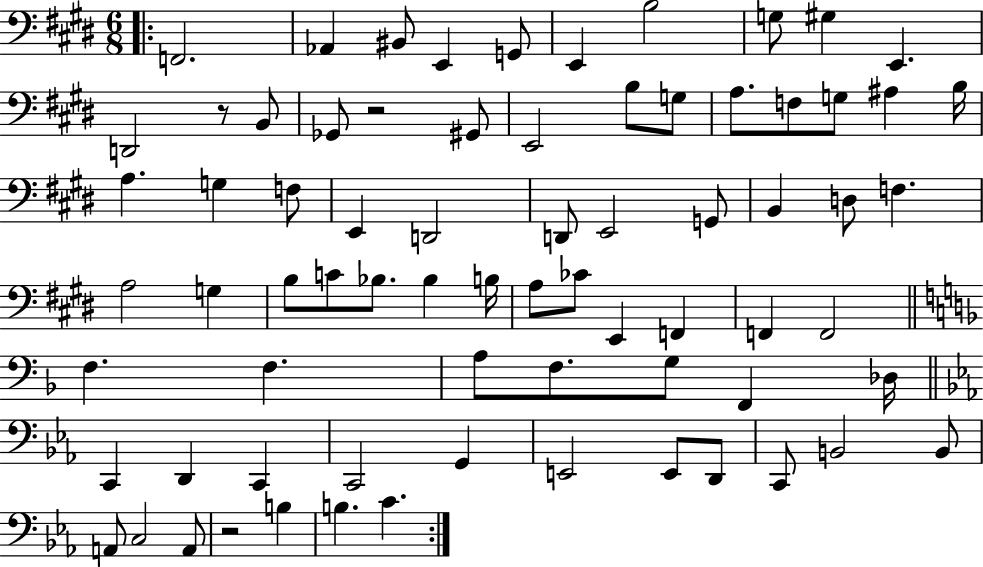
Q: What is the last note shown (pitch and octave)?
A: C4